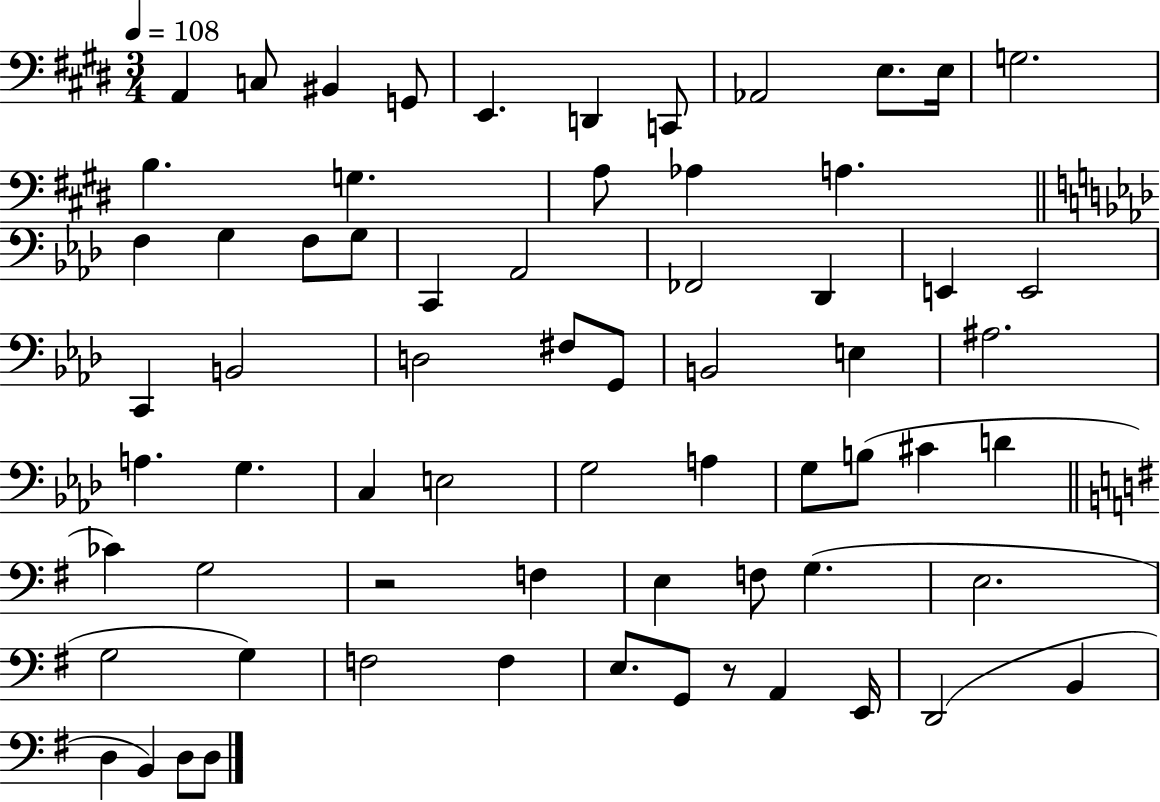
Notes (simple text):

A2/q C3/e B#2/q G2/e E2/q. D2/q C2/e Ab2/h E3/e. E3/s G3/h. B3/q. G3/q. A3/e Ab3/q A3/q. F3/q G3/q F3/e G3/e C2/q Ab2/h Fb2/h Db2/q E2/q E2/h C2/q B2/h D3/h F#3/e G2/e B2/h E3/q A#3/h. A3/q. G3/q. C3/q E3/h G3/h A3/q G3/e B3/e C#4/q D4/q Cb4/q G3/h R/h F3/q E3/q F3/e G3/q. E3/h. G3/h G3/q F3/h F3/q E3/e. G2/e R/e A2/q E2/s D2/h B2/q D3/q B2/q D3/e D3/e